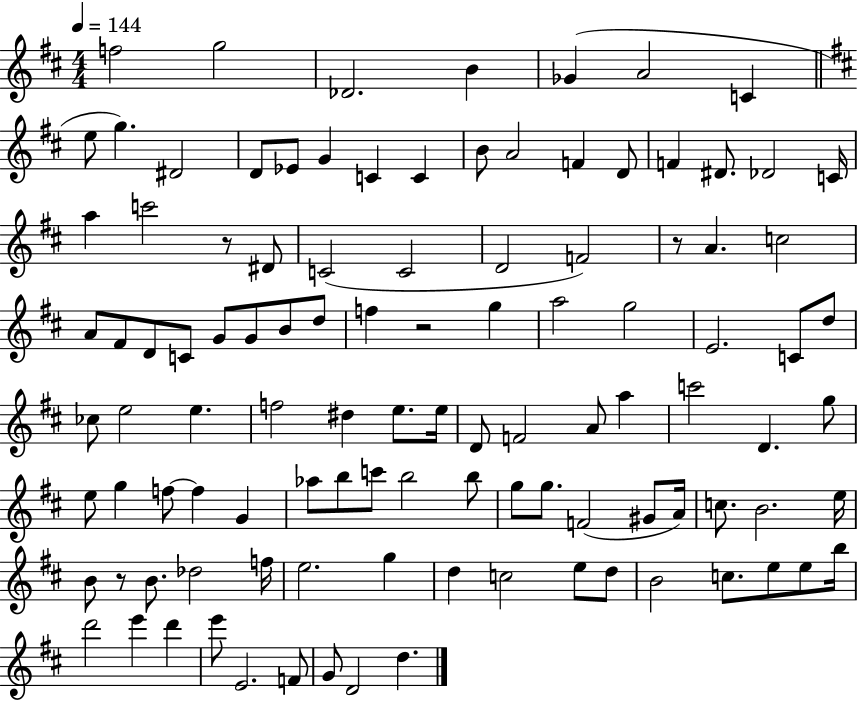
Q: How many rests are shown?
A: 4